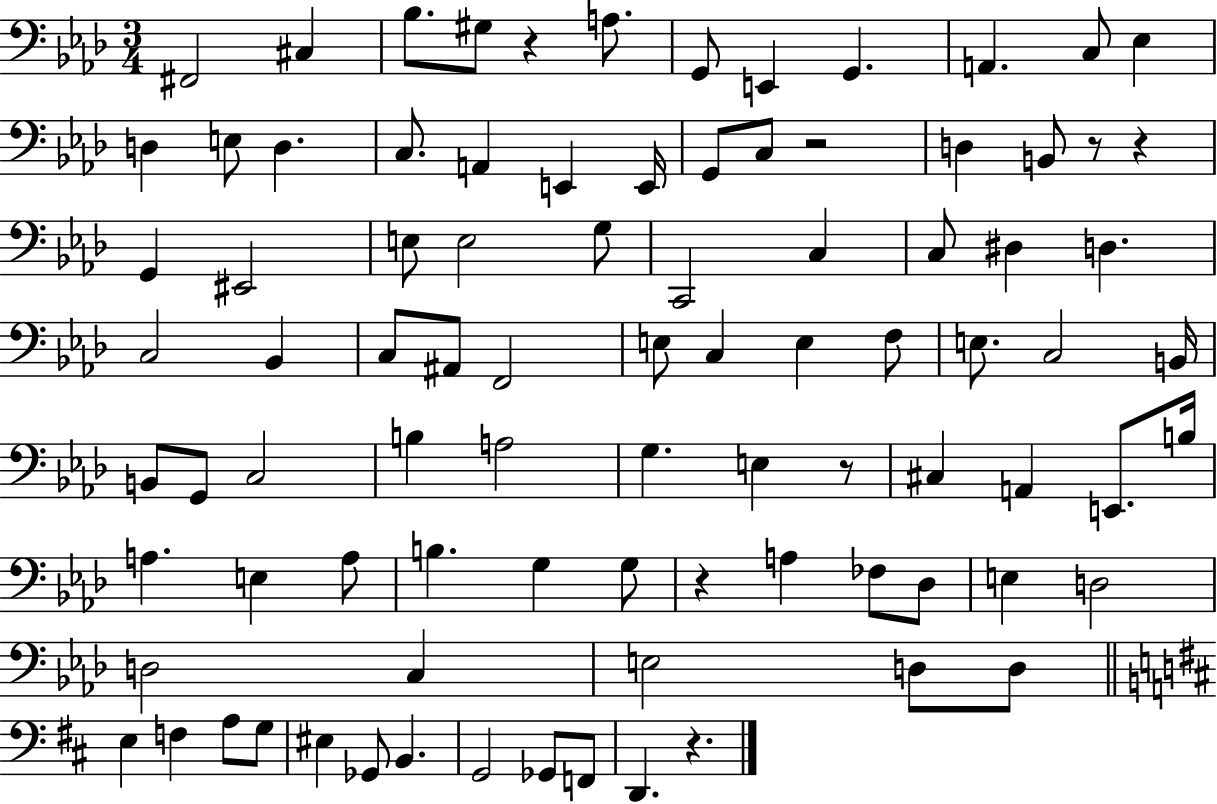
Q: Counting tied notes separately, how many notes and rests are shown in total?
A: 89